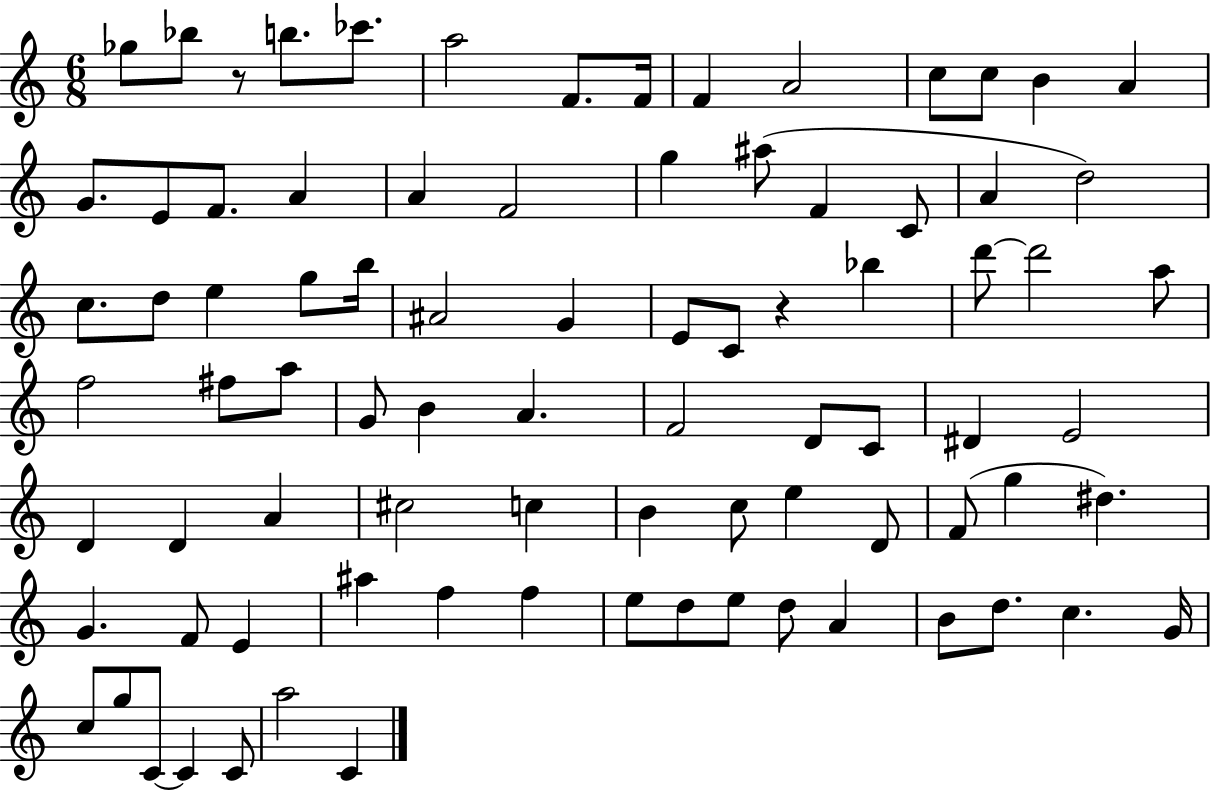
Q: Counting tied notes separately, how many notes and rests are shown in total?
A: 85